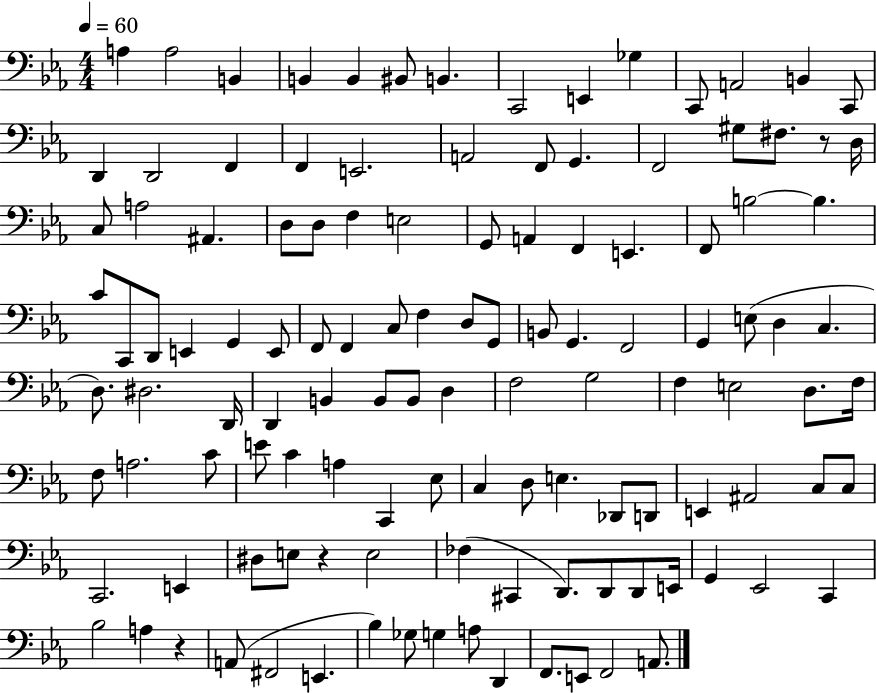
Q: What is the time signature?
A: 4/4